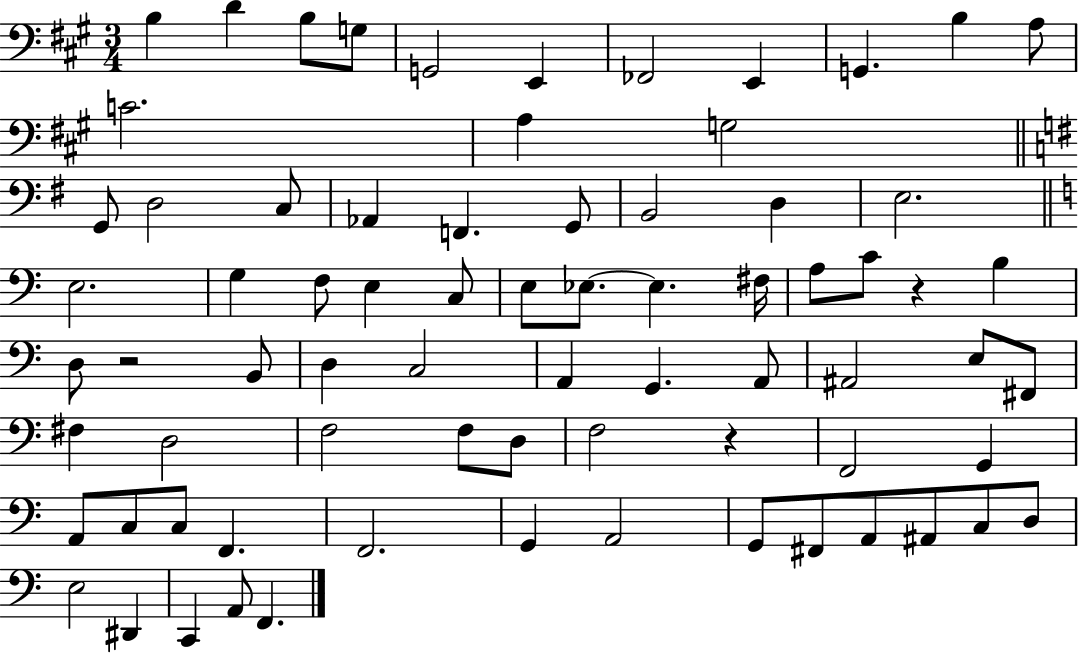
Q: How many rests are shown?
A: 3